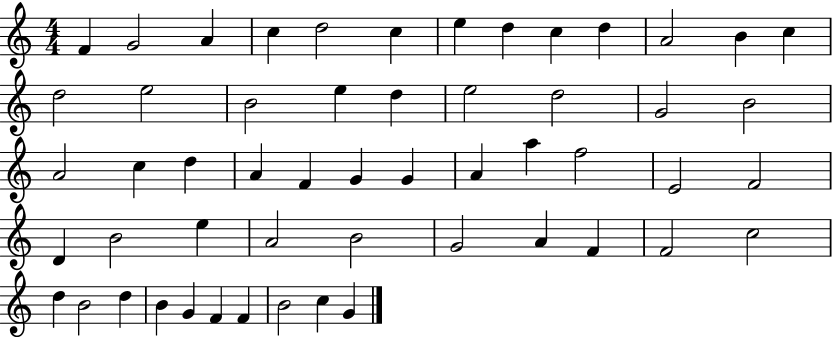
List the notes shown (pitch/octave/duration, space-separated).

F4/q G4/h A4/q C5/q D5/h C5/q E5/q D5/q C5/q D5/q A4/h B4/q C5/q D5/h E5/h B4/h E5/q D5/q E5/h D5/h G4/h B4/h A4/h C5/q D5/q A4/q F4/q G4/q G4/q A4/q A5/q F5/h E4/h F4/h D4/q B4/h E5/q A4/h B4/h G4/h A4/q F4/q F4/h C5/h D5/q B4/h D5/q B4/q G4/q F4/q F4/q B4/h C5/q G4/q